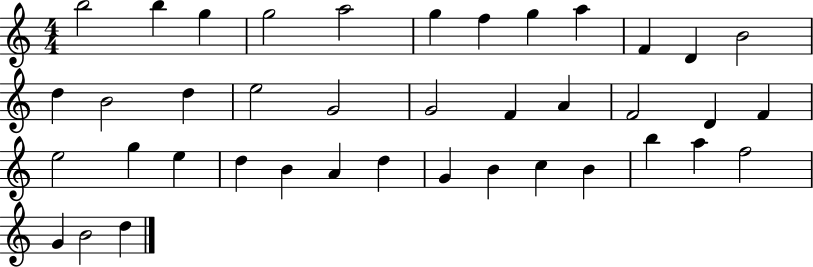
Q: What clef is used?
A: treble